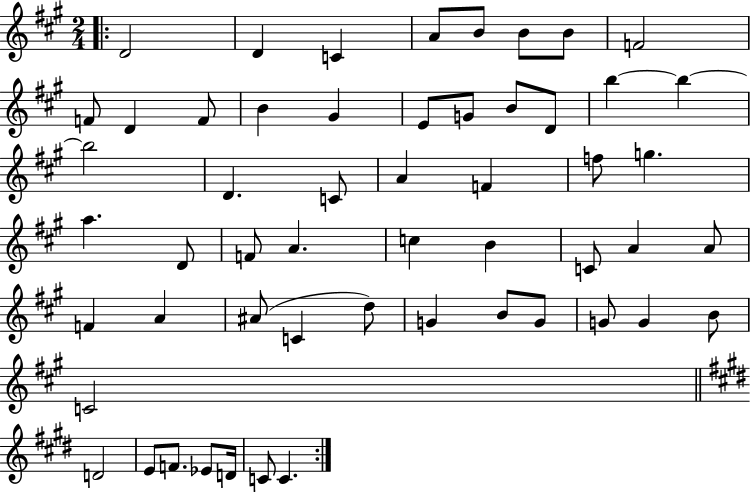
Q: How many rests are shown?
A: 0